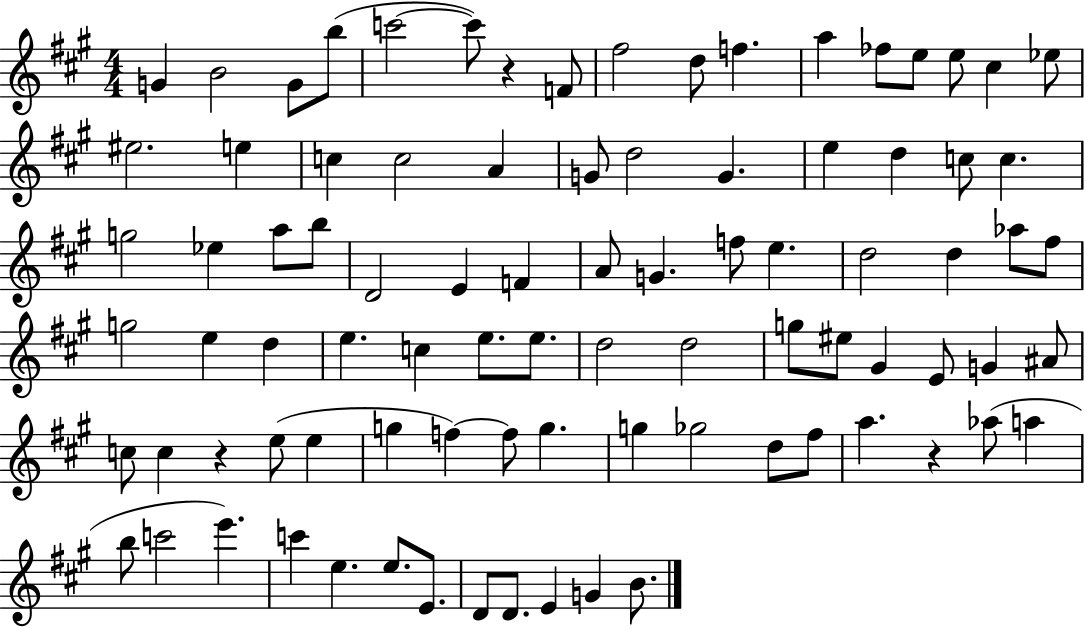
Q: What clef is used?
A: treble